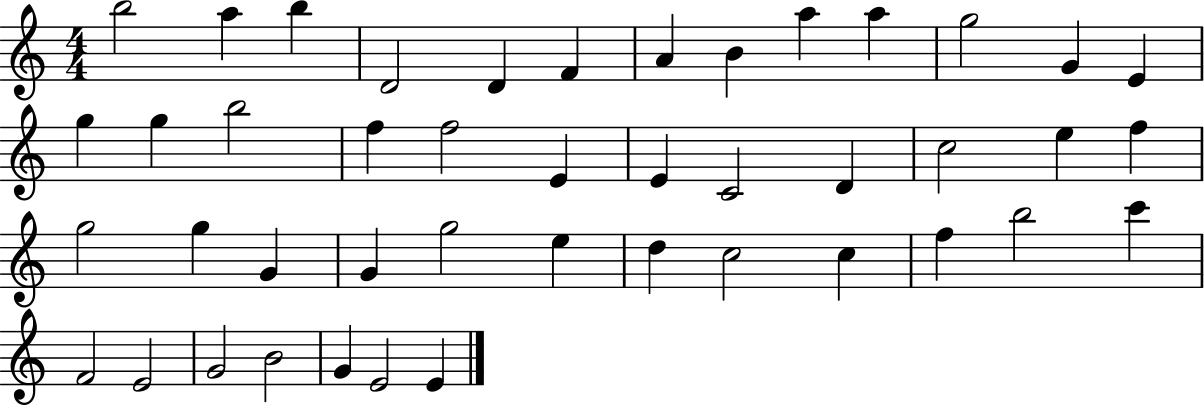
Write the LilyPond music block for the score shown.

{
  \clef treble
  \numericTimeSignature
  \time 4/4
  \key c \major
  b''2 a''4 b''4 | d'2 d'4 f'4 | a'4 b'4 a''4 a''4 | g''2 g'4 e'4 | \break g''4 g''4 b''2 | f''4 f''2 e'4 | e'4 c'2 d'4 | c''2 e''4 f''4 | \break g''2 g''4 g'4 | g'4 g''2 e''4 | d''4 c''2 c''4 | f''4 b''2 c'''4 | \break f'2 e'2 | g'2 b'2 | g'4 e'2 e'4 | \bar "|."
}